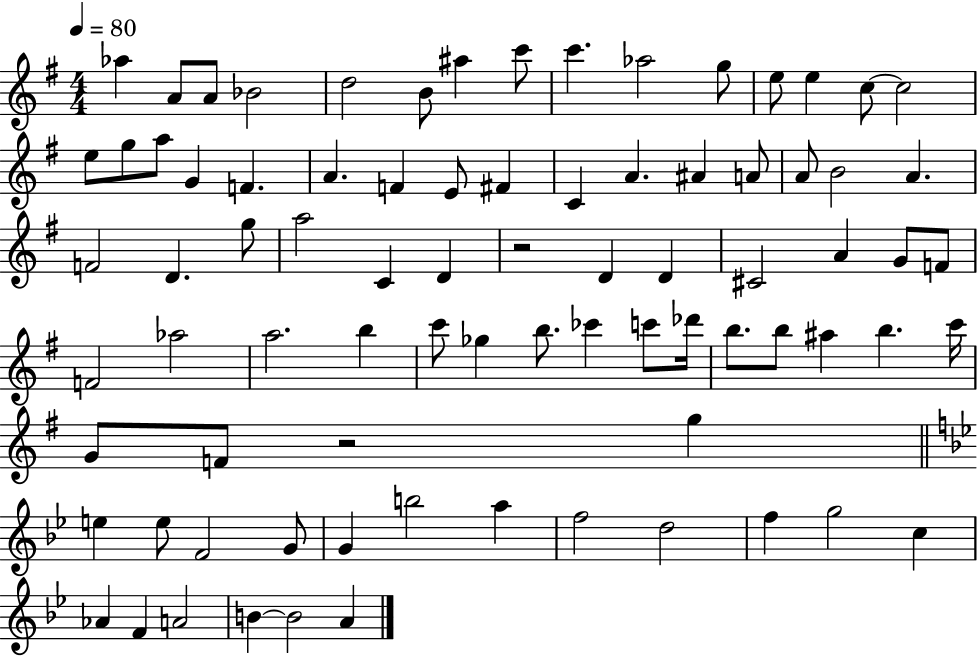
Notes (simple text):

Ab5/q A4/e A4/e Bb4/h D5/h B4/e A#5/q C6/e C6/q. Ab5/h G5/e E5/e E5/q C5/e C5/h E5/e G5/e A5/e G4/q F4/q. A4/q. F4/q E4/e F#4/q C4/q A4/q. A#4/q A4/e A4/e B4/h A4/q. F4/h D4/q. G5/e A5/h C4/q D4/q R/h D4/q D4/q C#4/h A4/q G4/e F4/e F4/h Ab5/h A5/h. B5/q C6/e Gb5/q B5/e. Cb6/q C6/e Db6/s B5/e. B5/e A#5/q B5/q. C6/s G4/e F4/e R/h G5/q E5/q E5/e F4/h G4/e G4/q B5/h A5/q F5/h D5/h F5/q G5/h C5/q Ab4/q F4/q A4/h B4/q B4/h A4/q